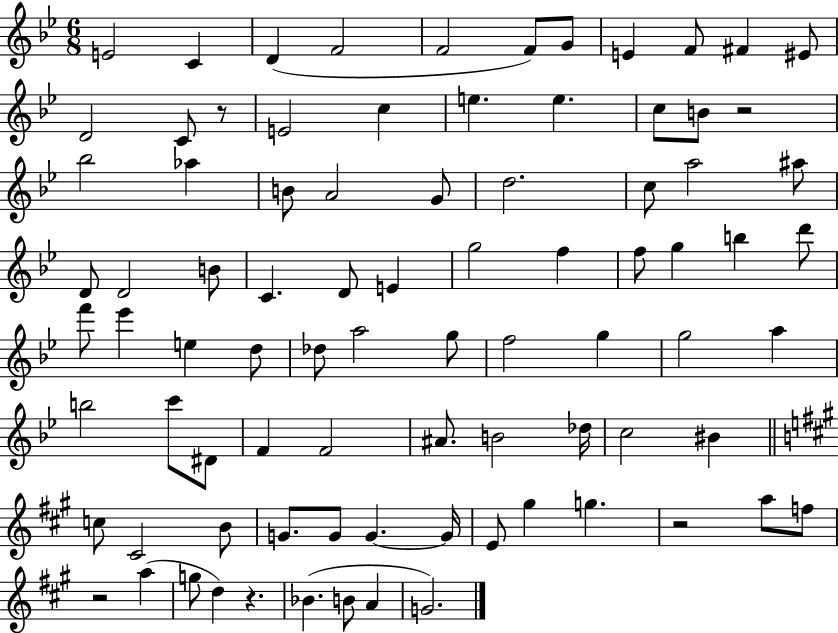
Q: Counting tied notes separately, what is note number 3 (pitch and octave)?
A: D4